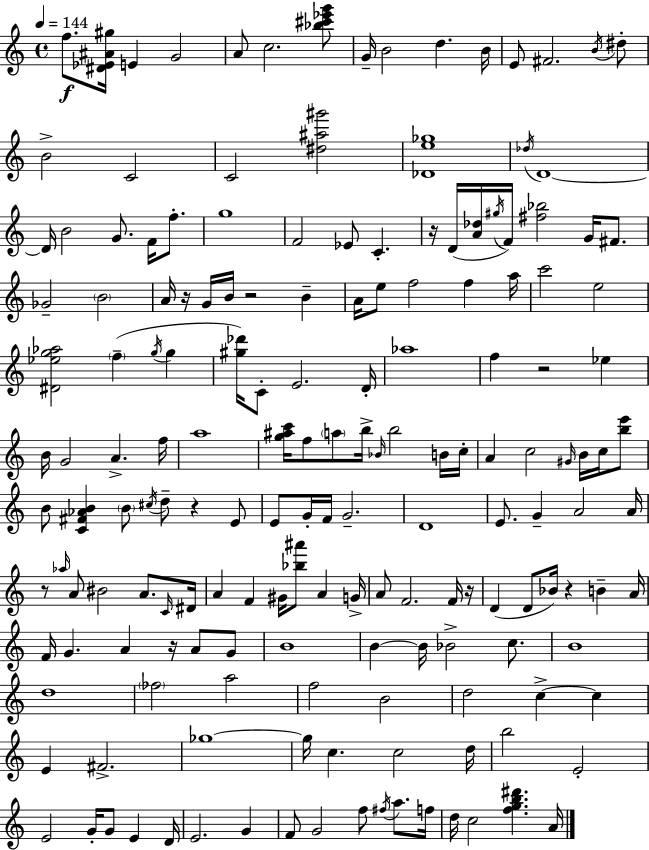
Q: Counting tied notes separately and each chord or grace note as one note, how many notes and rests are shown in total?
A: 170